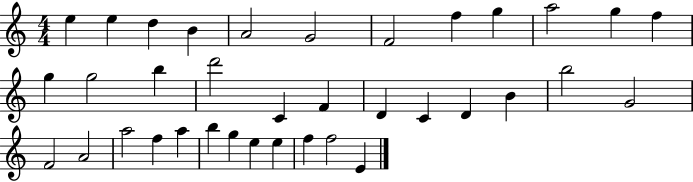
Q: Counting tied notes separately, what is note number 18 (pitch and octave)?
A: F4